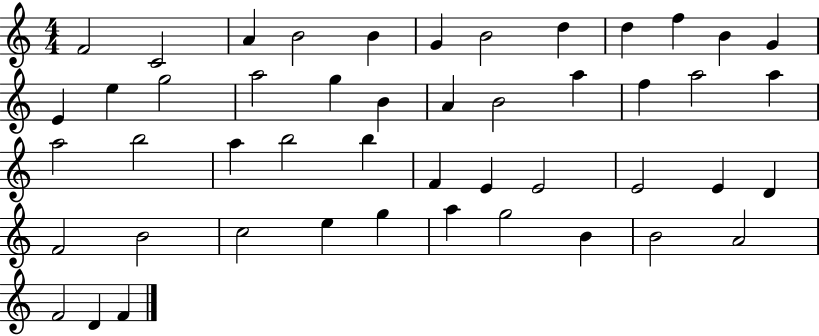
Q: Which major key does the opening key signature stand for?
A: C major